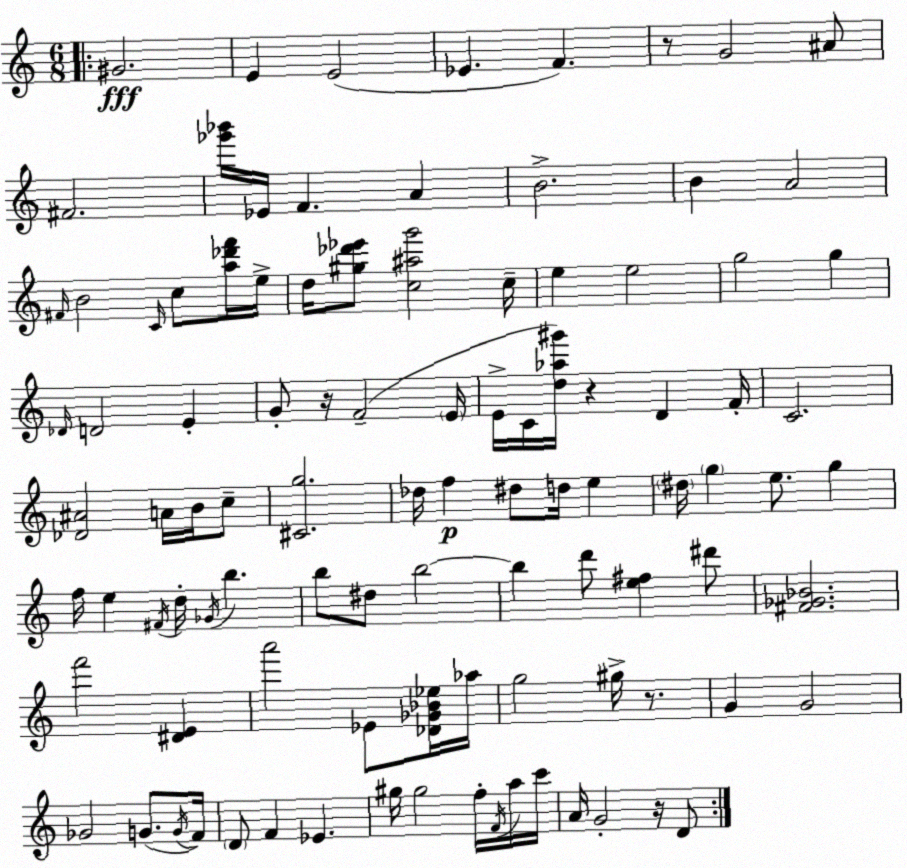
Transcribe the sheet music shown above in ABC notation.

X:1
T:
M:6/8
L:1/8
K:Am
|: !fff!^G6 | E2 (E4 | _E3 F3) | z G4 ^A |
^F6 | [_g'_b']/2 _E/2 F3 A2 | !accent!B6 | B2 A4 |
{^F/2} B4 {C/2} c [a_d'=f']/2 !accent!e/2 | d/2 [^g_d'_e'] [c^a=g']4 !tenuto!c/2 | e2 e4 | g4 g2 |
{_D/2} =D4 .E2 | .G z/2 (!tenuto!F4 E/2 | !accent!E/2 C/2 [d_a^g']/2) z2 D2 .F/2 | C6 |
[_D^A]4 =A/2 B/2 !tenuto!c | [^Cg]6 | _d/2 !p!f2 ^d =d/2 e2 | ^d/2 g2 e3/2 g2 |
f/2 e2 {/^F/2} .d/2 {/_G/2} b3 | b ^d b4- | b2 d' [e^f]2 ^d' | [^F_G_B]6 |
f'4 [^DE]2 | a'4 _E [_D_G_B_e]/2 _a/2 | g4 !accent!^g/2 z3/2 | G2 G4 |
_G4 (=G3/2 {/=G/2} F/2) | D F2 _E3 | ^g/2 ^g4 .f/2 {/F/2} a/2 c'/2 | A/2 .G4 z/2 D :|